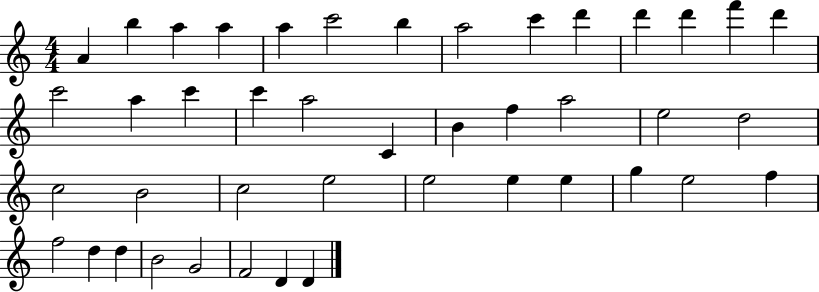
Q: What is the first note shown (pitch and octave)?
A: A4